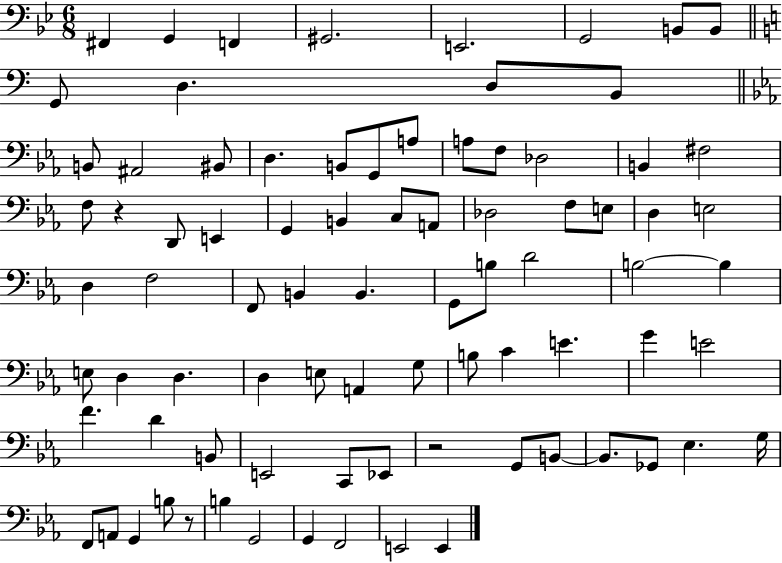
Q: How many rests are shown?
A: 3